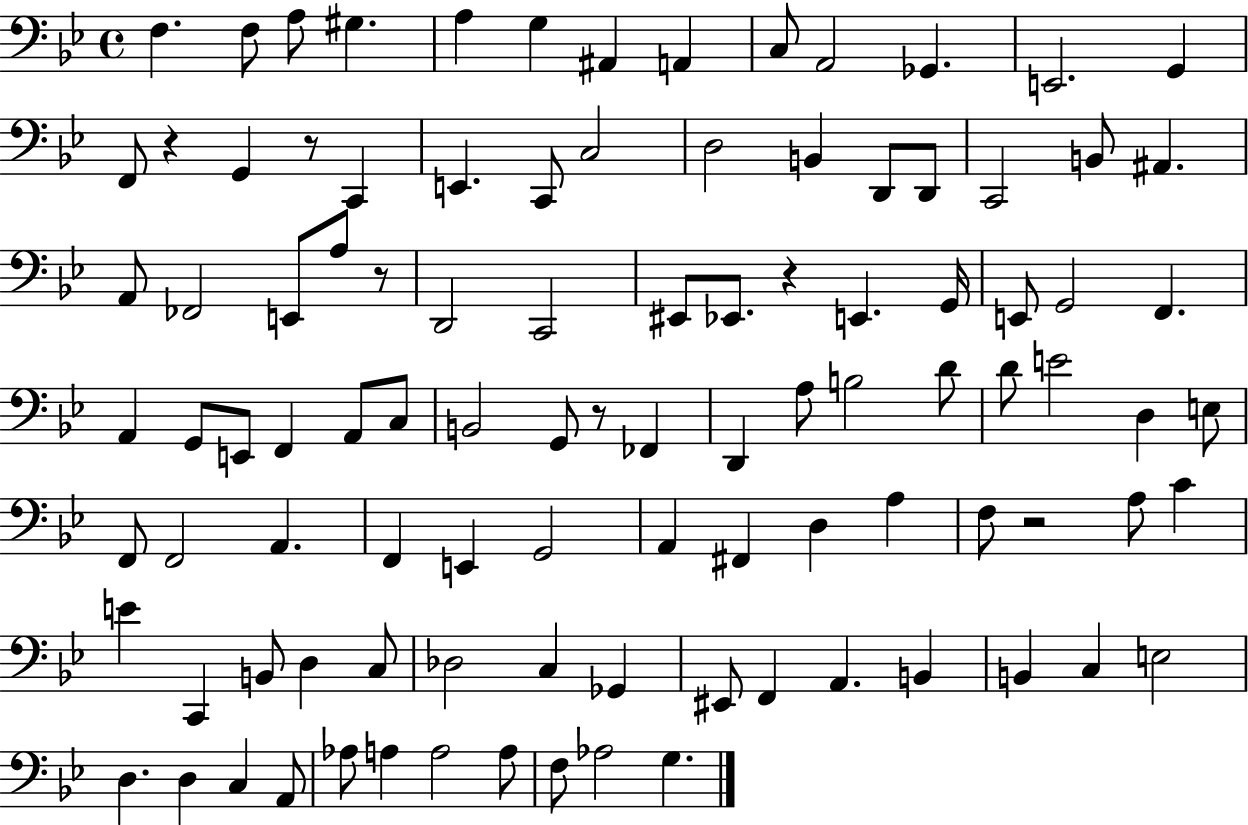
F3/q. F3/e A3/e G#3/q. A3/q G3/q A#2/q A2/q C3/e A2/h Gb2/q. E2/h. G2/q F2/e R/q G2/q R/e C2/q E2/q. C2/e C3/h D3/h B2/q D2/e D2/e C2/h B2/e A#2/q. A2/e Fb2/h E2/e A3/e R/e D2/h C2/h E#2/e Eb2/e. R/q E2/q. G2/s E2/e G2/h F2/q. A2/q G2/e E2/e F2/q A2/e C3/e B2/h G2/e R/e Fb2/q D2/q A3/e B3/h D4/e D4/e E4/h D3/q E3/e F2/e F2/h A2/q. F2/q E2/q G2/h A2/q F#2/q D3/q A3/q F3/e R/h A3/e C4/q E4/q C2/q B2/e D3/q C3/e Db3/h C3/q Gb2/q E#2/e F2/q A2/q. B2/q B2/q C3/q E3/h D3/q. D3/q C3/q A2/e Ab3/e A3/q A3/h A3/e F3/e Ab3/h G3/q.